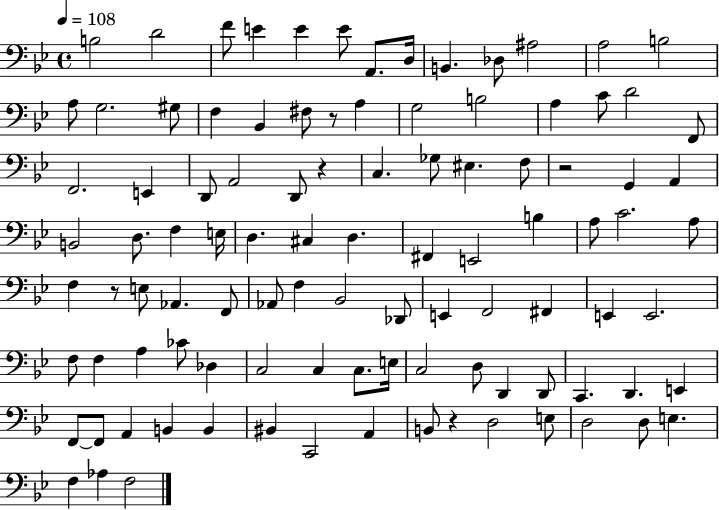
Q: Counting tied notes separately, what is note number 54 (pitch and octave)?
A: F2